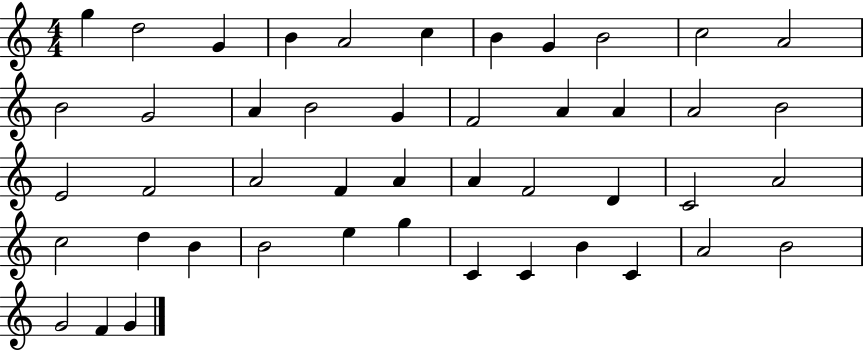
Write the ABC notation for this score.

X:1
T:
M:4/4
L:1/8
K:C
g2 d4 G2 | B2 A4 c2 | B2 G2 B4 | c4 A4 |
B4 G4 | A2 B4 G2 | F4 A2 A2 | A4 B4 |
E4 F4 | A4 F2 A2 | A2 F4 D2 | C4 A4 |
c4 d2 B2 | B4 e2 g2 | C2 C2 B2 C2 | A4 B4 |
G4 F2 G2 |]